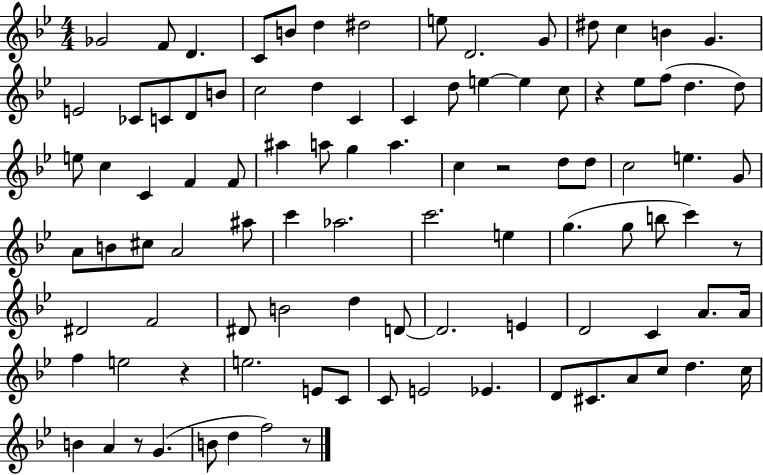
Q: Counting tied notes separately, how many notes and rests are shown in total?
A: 97